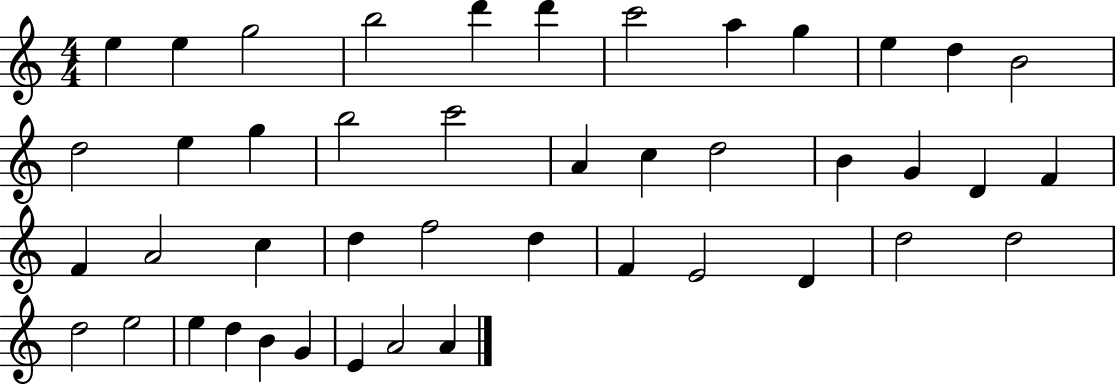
E5/q E5/q G5/h B5/h D6/q D6/q C6/h A5/q G5/q E5/q D5/q B4/h D5/h E5/q G5/q B5/h C6/h A4/q C5/q D5/h B4/q G4/q D4/q F4/q F4/q A4/h C5/q D5/q F5/h D5/q F4/q E4/h D4/q D5/h D5/h D5/h E5/h E5/q D5/q B4/q G4/q E4/q A4/h A4/q